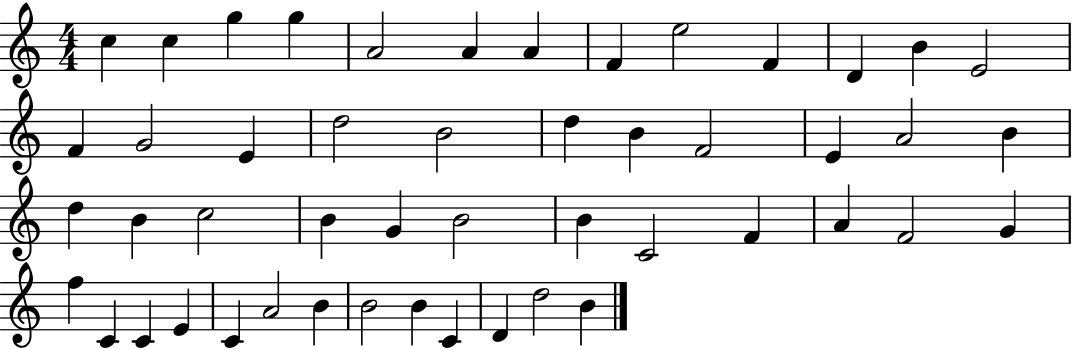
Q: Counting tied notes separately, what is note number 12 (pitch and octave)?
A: B4